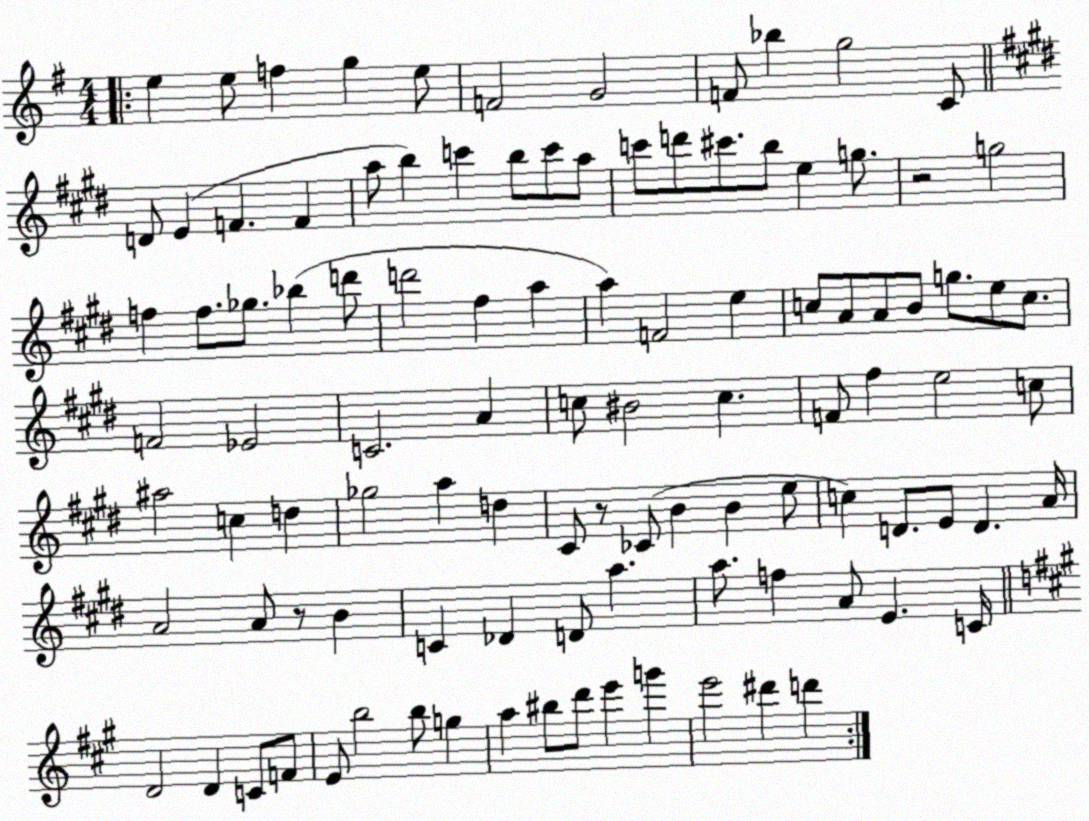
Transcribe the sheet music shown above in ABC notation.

X:1
T:
M:4/4
L:1/8
K:G
|: e2 e =f2 g2 e | =F4 G4 | =F _b2 g4 C ||
K:E
=D (E2 =F3 =F2 | a b2) =c'2 b =c' a | =c' =d' ^c'3/2 b e2 =g3/2 | z4 =g4 |
=f2 =f3/2 _g3/2 (_b2 =d' | =d'4 f2 a2 | a2) =F4 e2 | =c A A B =g3/2 e =c3/2 |
=F4 _E4 | =C6 A2 | =c ^B4 =c3 | =F ^f2 e4 =c |
^a4 =c2 =d2 | _g4 a2 =d2 | C z (_C B2 B2 e | =c2) =D3/2 E =D3 A/2 |
A4 A z B2 | =C2 _D2 =D a3 | a3/2 =f2 A E3 =C/2 ||
K:A
D4 D2 =C =F | E b4 b =g2 | a2 ^b d' e'2 =g'2 | e'4 ^d'2 =d'2 :|